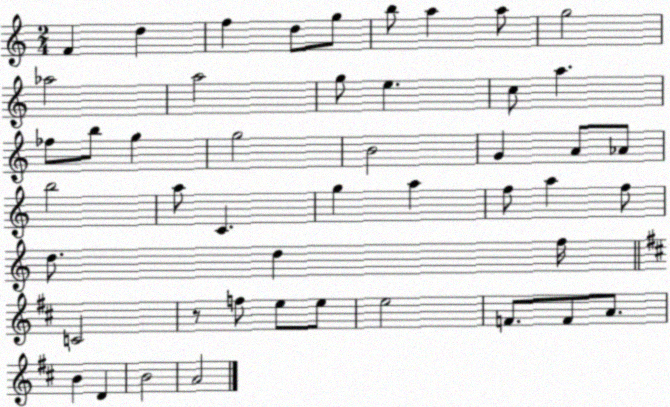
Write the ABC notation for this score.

X:1
T:
M:2/4
L:1/8
K:C
F2 d2 | f2 d g | b a2 a | g4 |
_a4 | a4 | g e3 | c a3 |
_f b g2 | g4 | B4 | G2 A _A |
b4 | a C3 | g2 a2 | f a2 f |
d3/2 d2 f/2 ||
K:Bm
=C4 | z =f e e | e4 | =F3/2 =F A3/2 |
B2 D2 | B4 | A4 |]